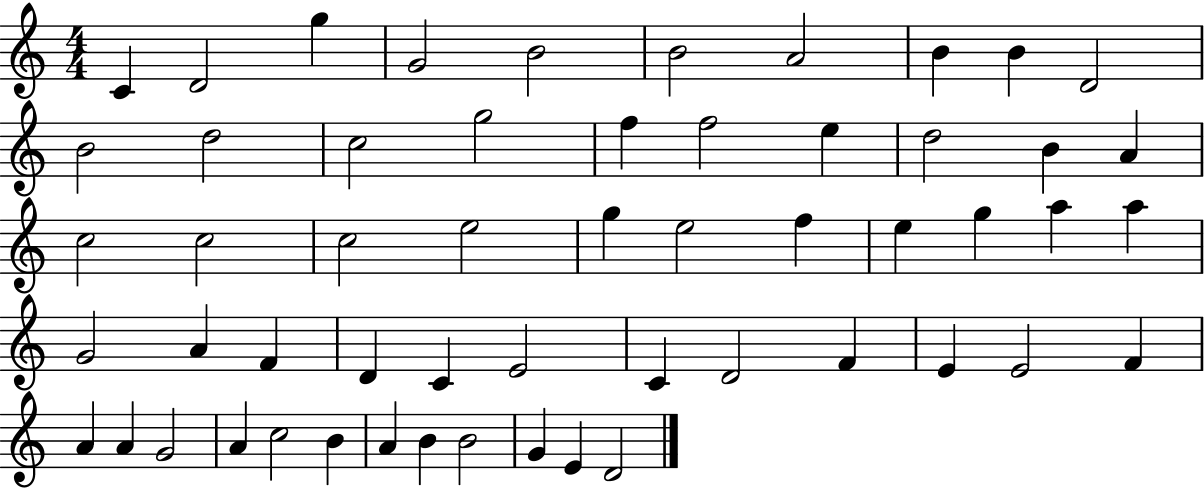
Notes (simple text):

C4/q D4/h G5/q G4/h B4/h B4/h A4/h B4/q B4/q D4/h B4/h D5/h C5/h G5/h F5/q F5/h E5/q D5/h B4/q A4/q C5/h C5/h C5/h E5/h G5/q E5/h F5/q E5/q G5/q A5/q A5/q G4/h A4/q F4/q D4/q C4/q E4/h C4/q D4/h F4/q E4/q E4/h F4/q A4/q A4/q G4/h A4/q C5/h B4/q A4/q B4/q B4/h G4/q E4/q D4/h